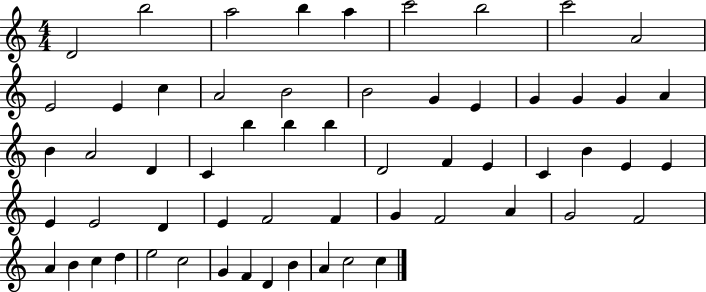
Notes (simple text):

D4/h B5/h A5/h B5/q A5/q C6/h B5/h C6/h A4/h E4/h E4/q C5/q A4/h B4/h B4/h G4/q E4/q G4/q G4/q G4/q A4/q B4/q A4/h D4/q C4/q B5/q B5/q B5/q D4/h F4/q E4/q C4/q B4/q E4/q E4/q E4/q E4/h D4/q E4/q F4/h F4/q G4/q F4/h A4/q G4/h F4/h A4/q B4/q C5/q D5/q E5/h C5/h G4/q F4/q D4/q B4/q A4/q C5/h C5/q